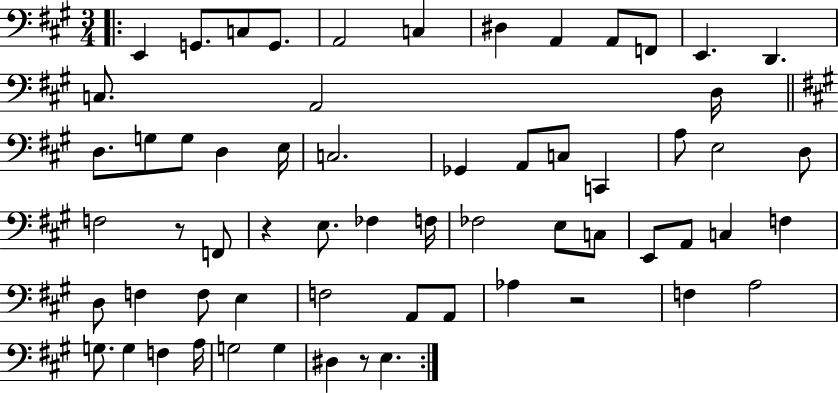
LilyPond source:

{
  \clef bass
  \numericTimeSignature
  \time 3/4
  \key a \major
  \repeat volta 2 { \bar ".|:" e,4 g,8. c8 g,8. | a,2 c4 | dis4 a,4 a,8 f,8 | e,4. d,4. | \break c8. a,2 d16 | \bar "||" \break \key a \major d8. g8 g8 d4 e16 | c2. | ges,4 a,8 c8 c,4 | a8 e2 d8 | \break f2 r8 f,8 | r4 e8. fes4 f16 | fes2 e8 c8 | e,8 a,8 c4 f4 | \break d8 f4 f8 e4 | f2 a,8 a,8 | aes4 r2 | f4 a2 | \break g8. g4 f4 a16 | g2 g4 | dis4 r8 e4. | }
}